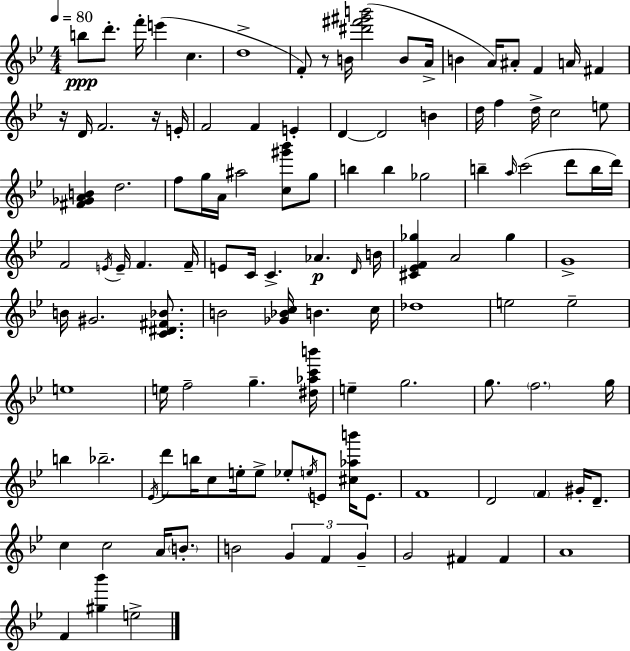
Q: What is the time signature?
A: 4/4